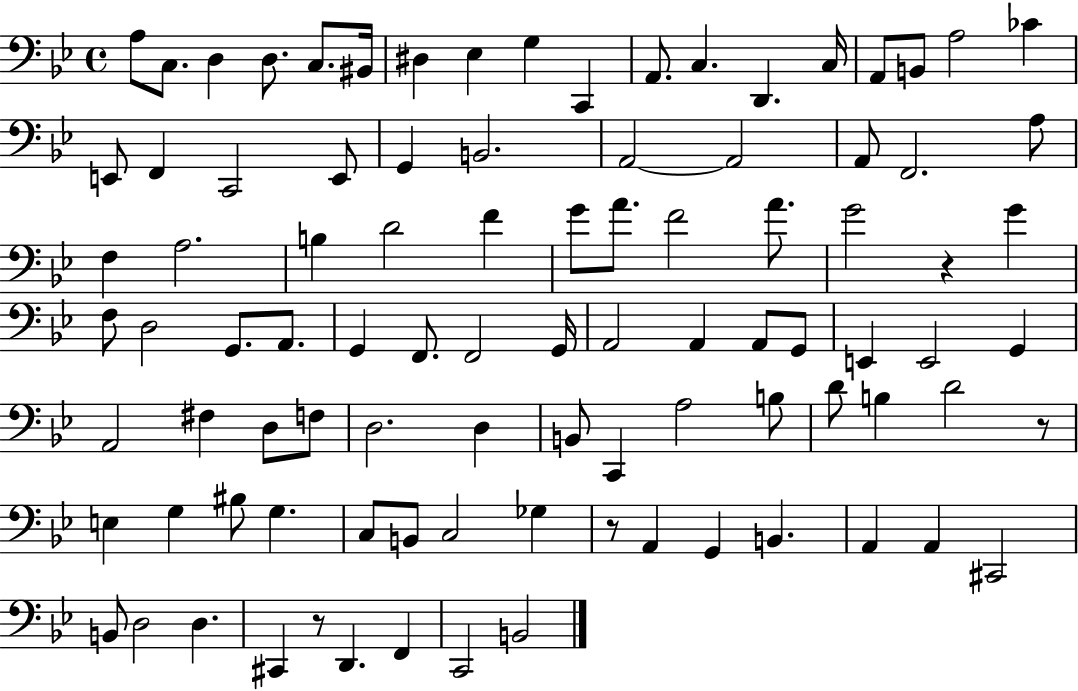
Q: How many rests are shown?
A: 4